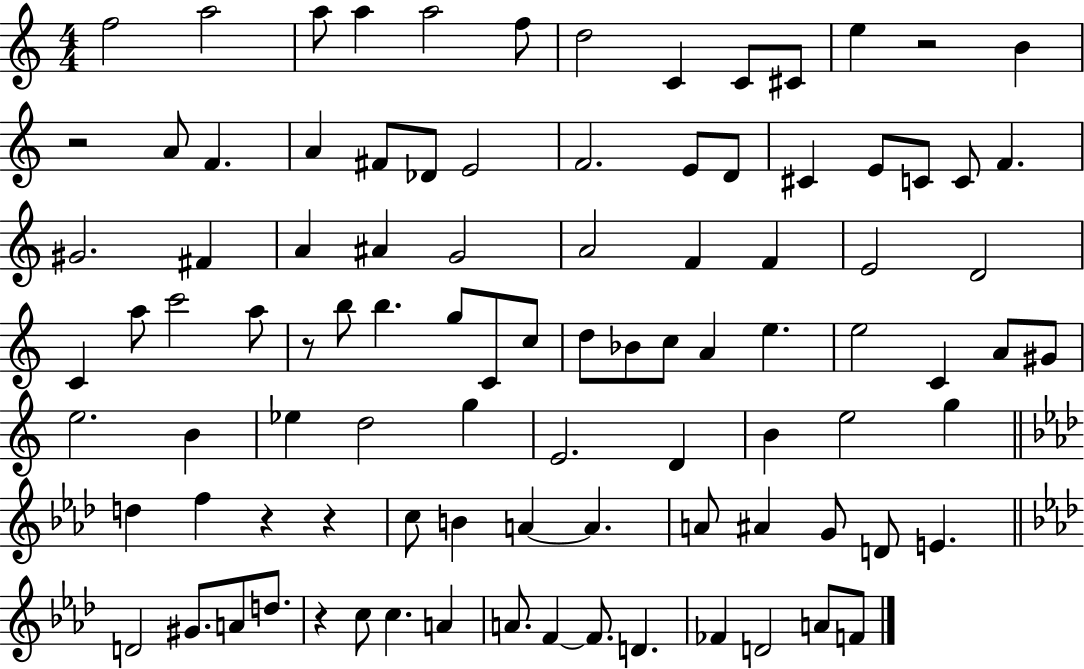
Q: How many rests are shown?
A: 6